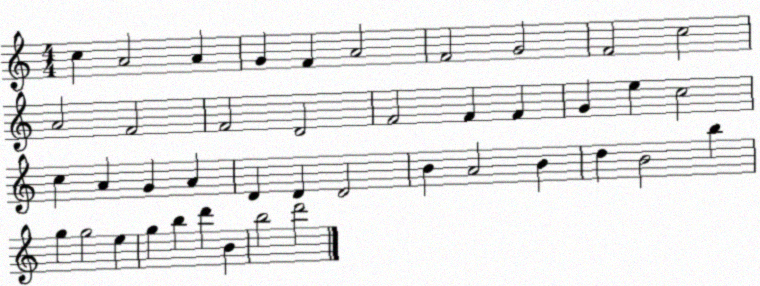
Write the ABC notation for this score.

X:1
T:
M:4/4
L:1/8
K:C
c2 A4 A2 | G2 F2 A4 | F4 G4 | F4 c4 |
A4 F4 | F4 D4 | F4 F2 F2 | G2 e2 c4 |
c2 A2 G2 A2 | D2 D2 D4 | B2 A4 B2 | d2 B4 b2 |
g2 g4 e2 | g2 b2 d'2 B2 | b4 d'4 |]